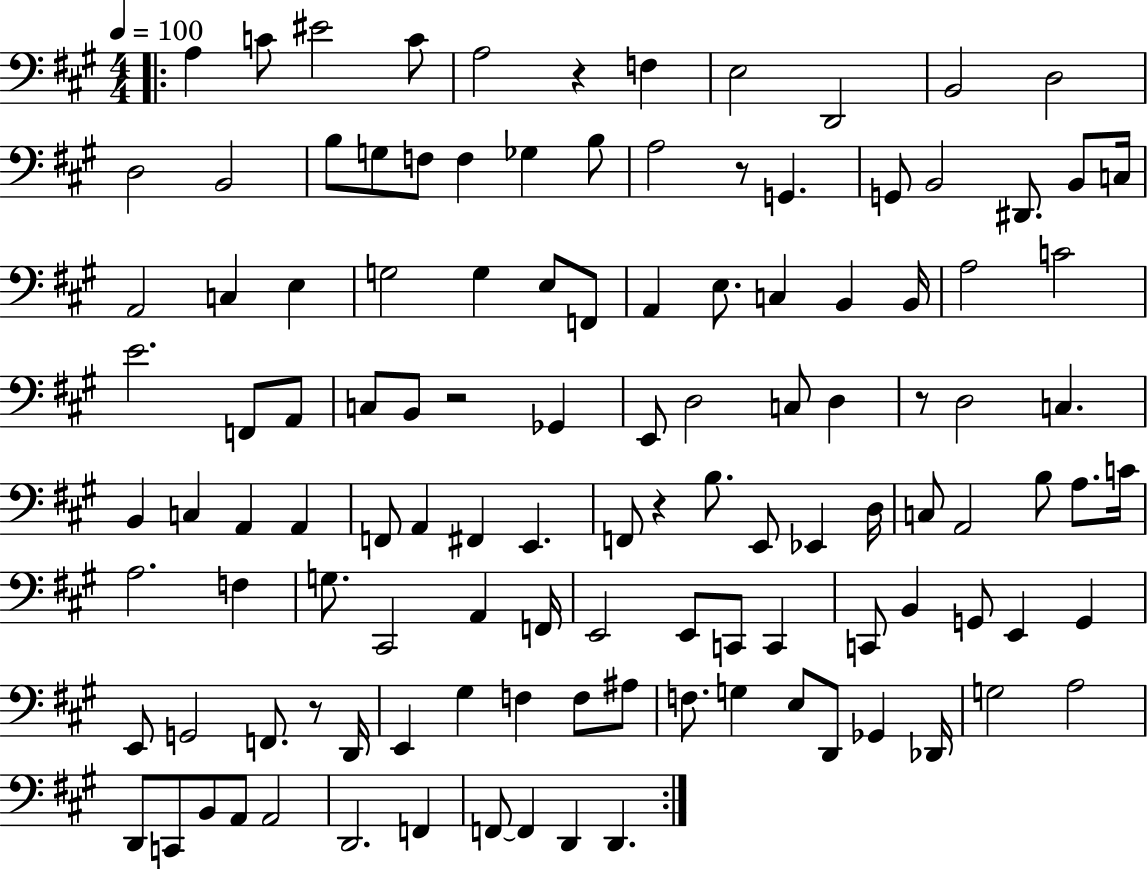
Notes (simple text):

A3/q C4/e E#4/h C4/e A3/h R/q F3/q E3/h D2/h B2/h D3/h D3/h B2/h B3/e G3/e F3/e F3/q Gb3/q B3/e A3/h R/e G2/q. G2/e B2/h D#2/e. B2/e C3/s A2/h C3/q E3/q G3/h G3/q E3/e F2/e A2/q E3/e. C3/q B2/q B2/s A3/h C4/h E4/h. F2/e A2/e C3/e B2/e R/h Gb2/q E2/e D3/h C3/e D3/q R/e D3/h C3/q. B2/q C3/q A2/q A2/q F2/e A2/q F#2/q E2/q. F2/e R/q B3/e. E2/e Eb2/q D3/s C3/e A2/h B3/e A3/e. C4/s A3/h. F3/q G3/e. C#2/h A2/q F2/s E2/h E2/e C2/e C2/q C2/e B2/q G2/e E2/q G2/q E2/e G2/h F2/e. R/e D2/s E2/q G#3/q F3/q F3/e A#3/e F3/e. G3/q E3/e D2/e Gb2/q Db2/s G3/h A3/h D2/e C2/e B2/e A2/e A2/h D2/h. F2/q F2/e F2/q D2/q D2/q.